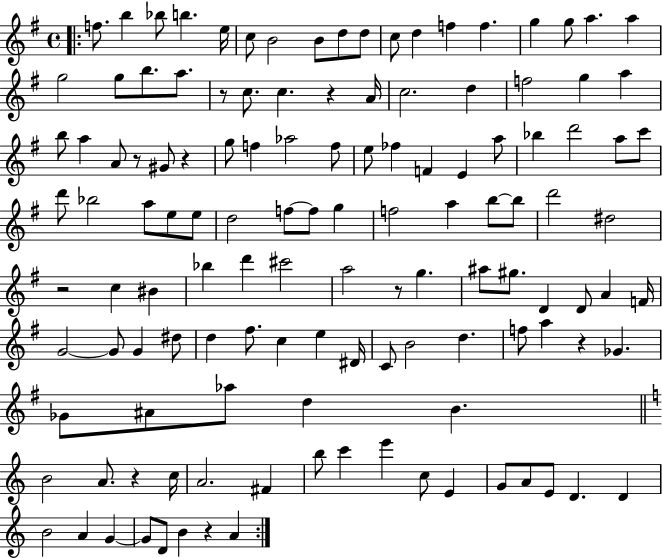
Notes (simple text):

F5/e. B5/q Bb5/e B5/q. E5/s C5/e B4/h B4/e D5/e D5/e C5/e D5/q F5/q F5/q. G5/q G5/e A5/q. A5/q G5/h G5/e B5/e. A5/e. R/e C5/e. C5/q. R/q A4/s C5/h. D5/q F5/h G5/q A5/q B5/e A5/q A4/e R/e G#4/e R/q G5/e F5/q Ab5/h F5/e E5/e Fb5/q F4/q E4/q A5/e Bb5/q D6/h A5/e C6/e D6/e Bb5/h A5/e E5/e E5/e D5/h F5/e F5/e G5/q F5/h A5/q B5/e B5/e D6/h D#5/h R/h C5/q B#4/q Bb5/q D6/q C#6/h A5/h R/e G5/q. A#5/e G#5/e. D4/q D4/e A4/q F4/s G4/h G4/e G4/q D#5/e D5/q F#5/e. C5/q E5/q D#4/s C4/e B4/h D5/q. F5/e A5/q R/q Gb4/q. Gb4/e A#4/e Ab5/e D5/q B4/q. B4/h A4/e. R/q C5/s A4/h. F#4/q B5/e C6/q E6/q C5/e E4/q G4/e A4/e E4/e D4/q. D4/q B4/h A4/q G4/q G4/e D4/e B4/q R/q A4/q